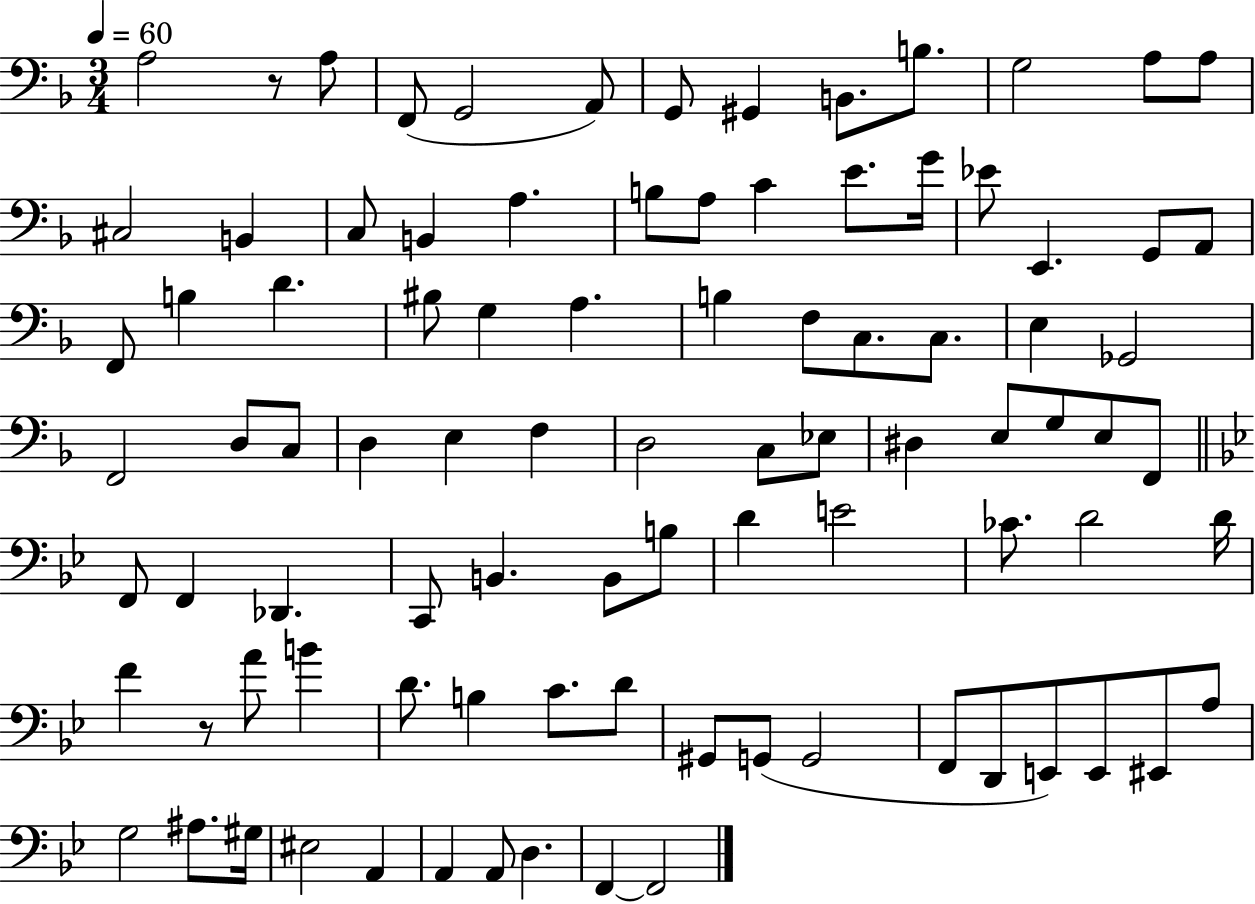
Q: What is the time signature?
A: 3/4